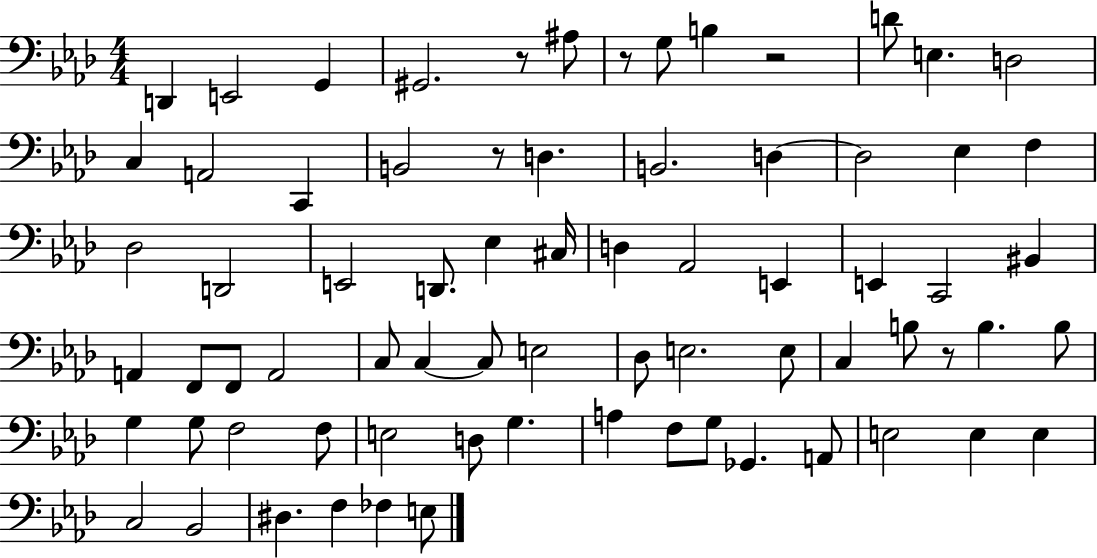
{
  \clef bass
  \numericTimeSignature
  \time 4/4
  \key aes \major
  d,4 e,2 g,4 | gis,2. r8 ais8 | r8 g8 b4 r2 | d'8 e4. d2 | \break c4 a,2 c,4 | b,2 r8 d4. | b,2. d4~ | d2 ees4 f4 | \break des2 d,2 | e,2 d,8. ees4 cis16 | d4 aes,2 e,4 | e,4 c,2 bis,4 | \break a,4 f,8 f,8 a,2 | c8 c4~ c8 e2 | des8 e2. e8 | c4 b8 r8 b4. b8 | \break g4 g8 f2 f8 | e2 d8 g4. | a4 f8 g8 ges,4. a,8 | e2 e4 e4 | \break c2 bes,2 | dis4. f4 fes4 e8 | \bar "|."
}